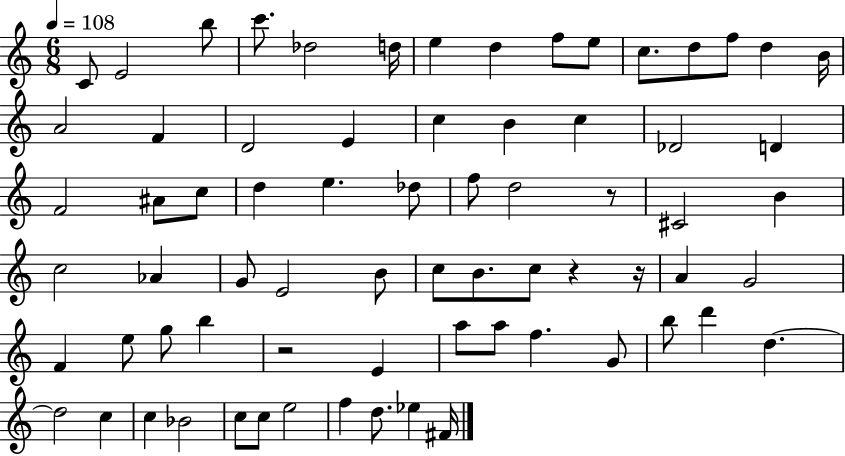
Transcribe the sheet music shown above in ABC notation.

X:1
T:
M:6/8
L:1/8
Q:1/4=108
K:C
C E4 b | c'3/2 _d4 =d/2 | e2 d2 f e | c3/2 d f d2 B/2 |
A4 F2 | D4 E2 | c2 B2 c2 | _D4 =D2 |
F4 ^A c | d2 e3 _d | f d4 z | ^C4 B2 |
c4 _A2 | G E4 B | c B3/2 c z2 z/2 | A2 G4 |
F2 e g b2 | z4 E2 | a a f3 G | b d'2 d3- |
d4 c2 | c2 _B4 | c c e4 | f2 d3/2 _e2 ^F/2 |]